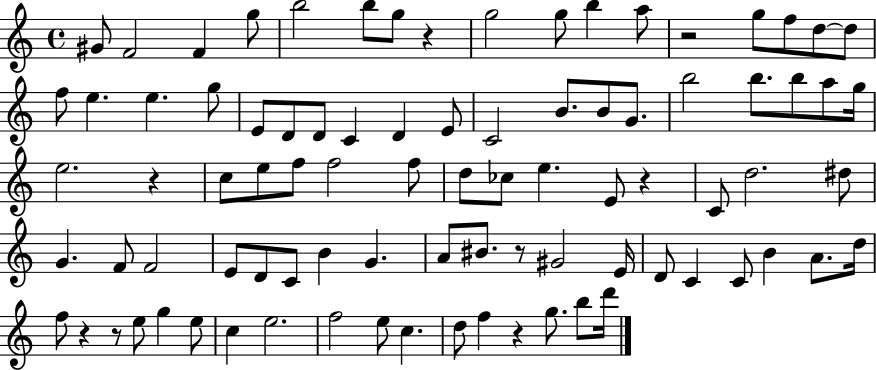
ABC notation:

X:1
T:
M:C
L:1/8
K:C
^G F4 F2 =g | b4 b g z2 | g4 g b2 a | z4 g f d- d |
f e3 e3 g | E D D C2 D2 E | C4 B3/2 B G3/2 | b4 b3/2 b a g/2 |
e6 z2 | c e f f4 f | d _c e3 E z2 | C d6 ^d |
G3 F F4 | E D C B2 G3 | A ^B3/2 z ^G4 E/2 | D C2 C B2 A3/2 d/2 |
f z2 z e g2 e | c2 e6 | f4 e c3 | d f2 z2 g3/2 b d'/2 |]